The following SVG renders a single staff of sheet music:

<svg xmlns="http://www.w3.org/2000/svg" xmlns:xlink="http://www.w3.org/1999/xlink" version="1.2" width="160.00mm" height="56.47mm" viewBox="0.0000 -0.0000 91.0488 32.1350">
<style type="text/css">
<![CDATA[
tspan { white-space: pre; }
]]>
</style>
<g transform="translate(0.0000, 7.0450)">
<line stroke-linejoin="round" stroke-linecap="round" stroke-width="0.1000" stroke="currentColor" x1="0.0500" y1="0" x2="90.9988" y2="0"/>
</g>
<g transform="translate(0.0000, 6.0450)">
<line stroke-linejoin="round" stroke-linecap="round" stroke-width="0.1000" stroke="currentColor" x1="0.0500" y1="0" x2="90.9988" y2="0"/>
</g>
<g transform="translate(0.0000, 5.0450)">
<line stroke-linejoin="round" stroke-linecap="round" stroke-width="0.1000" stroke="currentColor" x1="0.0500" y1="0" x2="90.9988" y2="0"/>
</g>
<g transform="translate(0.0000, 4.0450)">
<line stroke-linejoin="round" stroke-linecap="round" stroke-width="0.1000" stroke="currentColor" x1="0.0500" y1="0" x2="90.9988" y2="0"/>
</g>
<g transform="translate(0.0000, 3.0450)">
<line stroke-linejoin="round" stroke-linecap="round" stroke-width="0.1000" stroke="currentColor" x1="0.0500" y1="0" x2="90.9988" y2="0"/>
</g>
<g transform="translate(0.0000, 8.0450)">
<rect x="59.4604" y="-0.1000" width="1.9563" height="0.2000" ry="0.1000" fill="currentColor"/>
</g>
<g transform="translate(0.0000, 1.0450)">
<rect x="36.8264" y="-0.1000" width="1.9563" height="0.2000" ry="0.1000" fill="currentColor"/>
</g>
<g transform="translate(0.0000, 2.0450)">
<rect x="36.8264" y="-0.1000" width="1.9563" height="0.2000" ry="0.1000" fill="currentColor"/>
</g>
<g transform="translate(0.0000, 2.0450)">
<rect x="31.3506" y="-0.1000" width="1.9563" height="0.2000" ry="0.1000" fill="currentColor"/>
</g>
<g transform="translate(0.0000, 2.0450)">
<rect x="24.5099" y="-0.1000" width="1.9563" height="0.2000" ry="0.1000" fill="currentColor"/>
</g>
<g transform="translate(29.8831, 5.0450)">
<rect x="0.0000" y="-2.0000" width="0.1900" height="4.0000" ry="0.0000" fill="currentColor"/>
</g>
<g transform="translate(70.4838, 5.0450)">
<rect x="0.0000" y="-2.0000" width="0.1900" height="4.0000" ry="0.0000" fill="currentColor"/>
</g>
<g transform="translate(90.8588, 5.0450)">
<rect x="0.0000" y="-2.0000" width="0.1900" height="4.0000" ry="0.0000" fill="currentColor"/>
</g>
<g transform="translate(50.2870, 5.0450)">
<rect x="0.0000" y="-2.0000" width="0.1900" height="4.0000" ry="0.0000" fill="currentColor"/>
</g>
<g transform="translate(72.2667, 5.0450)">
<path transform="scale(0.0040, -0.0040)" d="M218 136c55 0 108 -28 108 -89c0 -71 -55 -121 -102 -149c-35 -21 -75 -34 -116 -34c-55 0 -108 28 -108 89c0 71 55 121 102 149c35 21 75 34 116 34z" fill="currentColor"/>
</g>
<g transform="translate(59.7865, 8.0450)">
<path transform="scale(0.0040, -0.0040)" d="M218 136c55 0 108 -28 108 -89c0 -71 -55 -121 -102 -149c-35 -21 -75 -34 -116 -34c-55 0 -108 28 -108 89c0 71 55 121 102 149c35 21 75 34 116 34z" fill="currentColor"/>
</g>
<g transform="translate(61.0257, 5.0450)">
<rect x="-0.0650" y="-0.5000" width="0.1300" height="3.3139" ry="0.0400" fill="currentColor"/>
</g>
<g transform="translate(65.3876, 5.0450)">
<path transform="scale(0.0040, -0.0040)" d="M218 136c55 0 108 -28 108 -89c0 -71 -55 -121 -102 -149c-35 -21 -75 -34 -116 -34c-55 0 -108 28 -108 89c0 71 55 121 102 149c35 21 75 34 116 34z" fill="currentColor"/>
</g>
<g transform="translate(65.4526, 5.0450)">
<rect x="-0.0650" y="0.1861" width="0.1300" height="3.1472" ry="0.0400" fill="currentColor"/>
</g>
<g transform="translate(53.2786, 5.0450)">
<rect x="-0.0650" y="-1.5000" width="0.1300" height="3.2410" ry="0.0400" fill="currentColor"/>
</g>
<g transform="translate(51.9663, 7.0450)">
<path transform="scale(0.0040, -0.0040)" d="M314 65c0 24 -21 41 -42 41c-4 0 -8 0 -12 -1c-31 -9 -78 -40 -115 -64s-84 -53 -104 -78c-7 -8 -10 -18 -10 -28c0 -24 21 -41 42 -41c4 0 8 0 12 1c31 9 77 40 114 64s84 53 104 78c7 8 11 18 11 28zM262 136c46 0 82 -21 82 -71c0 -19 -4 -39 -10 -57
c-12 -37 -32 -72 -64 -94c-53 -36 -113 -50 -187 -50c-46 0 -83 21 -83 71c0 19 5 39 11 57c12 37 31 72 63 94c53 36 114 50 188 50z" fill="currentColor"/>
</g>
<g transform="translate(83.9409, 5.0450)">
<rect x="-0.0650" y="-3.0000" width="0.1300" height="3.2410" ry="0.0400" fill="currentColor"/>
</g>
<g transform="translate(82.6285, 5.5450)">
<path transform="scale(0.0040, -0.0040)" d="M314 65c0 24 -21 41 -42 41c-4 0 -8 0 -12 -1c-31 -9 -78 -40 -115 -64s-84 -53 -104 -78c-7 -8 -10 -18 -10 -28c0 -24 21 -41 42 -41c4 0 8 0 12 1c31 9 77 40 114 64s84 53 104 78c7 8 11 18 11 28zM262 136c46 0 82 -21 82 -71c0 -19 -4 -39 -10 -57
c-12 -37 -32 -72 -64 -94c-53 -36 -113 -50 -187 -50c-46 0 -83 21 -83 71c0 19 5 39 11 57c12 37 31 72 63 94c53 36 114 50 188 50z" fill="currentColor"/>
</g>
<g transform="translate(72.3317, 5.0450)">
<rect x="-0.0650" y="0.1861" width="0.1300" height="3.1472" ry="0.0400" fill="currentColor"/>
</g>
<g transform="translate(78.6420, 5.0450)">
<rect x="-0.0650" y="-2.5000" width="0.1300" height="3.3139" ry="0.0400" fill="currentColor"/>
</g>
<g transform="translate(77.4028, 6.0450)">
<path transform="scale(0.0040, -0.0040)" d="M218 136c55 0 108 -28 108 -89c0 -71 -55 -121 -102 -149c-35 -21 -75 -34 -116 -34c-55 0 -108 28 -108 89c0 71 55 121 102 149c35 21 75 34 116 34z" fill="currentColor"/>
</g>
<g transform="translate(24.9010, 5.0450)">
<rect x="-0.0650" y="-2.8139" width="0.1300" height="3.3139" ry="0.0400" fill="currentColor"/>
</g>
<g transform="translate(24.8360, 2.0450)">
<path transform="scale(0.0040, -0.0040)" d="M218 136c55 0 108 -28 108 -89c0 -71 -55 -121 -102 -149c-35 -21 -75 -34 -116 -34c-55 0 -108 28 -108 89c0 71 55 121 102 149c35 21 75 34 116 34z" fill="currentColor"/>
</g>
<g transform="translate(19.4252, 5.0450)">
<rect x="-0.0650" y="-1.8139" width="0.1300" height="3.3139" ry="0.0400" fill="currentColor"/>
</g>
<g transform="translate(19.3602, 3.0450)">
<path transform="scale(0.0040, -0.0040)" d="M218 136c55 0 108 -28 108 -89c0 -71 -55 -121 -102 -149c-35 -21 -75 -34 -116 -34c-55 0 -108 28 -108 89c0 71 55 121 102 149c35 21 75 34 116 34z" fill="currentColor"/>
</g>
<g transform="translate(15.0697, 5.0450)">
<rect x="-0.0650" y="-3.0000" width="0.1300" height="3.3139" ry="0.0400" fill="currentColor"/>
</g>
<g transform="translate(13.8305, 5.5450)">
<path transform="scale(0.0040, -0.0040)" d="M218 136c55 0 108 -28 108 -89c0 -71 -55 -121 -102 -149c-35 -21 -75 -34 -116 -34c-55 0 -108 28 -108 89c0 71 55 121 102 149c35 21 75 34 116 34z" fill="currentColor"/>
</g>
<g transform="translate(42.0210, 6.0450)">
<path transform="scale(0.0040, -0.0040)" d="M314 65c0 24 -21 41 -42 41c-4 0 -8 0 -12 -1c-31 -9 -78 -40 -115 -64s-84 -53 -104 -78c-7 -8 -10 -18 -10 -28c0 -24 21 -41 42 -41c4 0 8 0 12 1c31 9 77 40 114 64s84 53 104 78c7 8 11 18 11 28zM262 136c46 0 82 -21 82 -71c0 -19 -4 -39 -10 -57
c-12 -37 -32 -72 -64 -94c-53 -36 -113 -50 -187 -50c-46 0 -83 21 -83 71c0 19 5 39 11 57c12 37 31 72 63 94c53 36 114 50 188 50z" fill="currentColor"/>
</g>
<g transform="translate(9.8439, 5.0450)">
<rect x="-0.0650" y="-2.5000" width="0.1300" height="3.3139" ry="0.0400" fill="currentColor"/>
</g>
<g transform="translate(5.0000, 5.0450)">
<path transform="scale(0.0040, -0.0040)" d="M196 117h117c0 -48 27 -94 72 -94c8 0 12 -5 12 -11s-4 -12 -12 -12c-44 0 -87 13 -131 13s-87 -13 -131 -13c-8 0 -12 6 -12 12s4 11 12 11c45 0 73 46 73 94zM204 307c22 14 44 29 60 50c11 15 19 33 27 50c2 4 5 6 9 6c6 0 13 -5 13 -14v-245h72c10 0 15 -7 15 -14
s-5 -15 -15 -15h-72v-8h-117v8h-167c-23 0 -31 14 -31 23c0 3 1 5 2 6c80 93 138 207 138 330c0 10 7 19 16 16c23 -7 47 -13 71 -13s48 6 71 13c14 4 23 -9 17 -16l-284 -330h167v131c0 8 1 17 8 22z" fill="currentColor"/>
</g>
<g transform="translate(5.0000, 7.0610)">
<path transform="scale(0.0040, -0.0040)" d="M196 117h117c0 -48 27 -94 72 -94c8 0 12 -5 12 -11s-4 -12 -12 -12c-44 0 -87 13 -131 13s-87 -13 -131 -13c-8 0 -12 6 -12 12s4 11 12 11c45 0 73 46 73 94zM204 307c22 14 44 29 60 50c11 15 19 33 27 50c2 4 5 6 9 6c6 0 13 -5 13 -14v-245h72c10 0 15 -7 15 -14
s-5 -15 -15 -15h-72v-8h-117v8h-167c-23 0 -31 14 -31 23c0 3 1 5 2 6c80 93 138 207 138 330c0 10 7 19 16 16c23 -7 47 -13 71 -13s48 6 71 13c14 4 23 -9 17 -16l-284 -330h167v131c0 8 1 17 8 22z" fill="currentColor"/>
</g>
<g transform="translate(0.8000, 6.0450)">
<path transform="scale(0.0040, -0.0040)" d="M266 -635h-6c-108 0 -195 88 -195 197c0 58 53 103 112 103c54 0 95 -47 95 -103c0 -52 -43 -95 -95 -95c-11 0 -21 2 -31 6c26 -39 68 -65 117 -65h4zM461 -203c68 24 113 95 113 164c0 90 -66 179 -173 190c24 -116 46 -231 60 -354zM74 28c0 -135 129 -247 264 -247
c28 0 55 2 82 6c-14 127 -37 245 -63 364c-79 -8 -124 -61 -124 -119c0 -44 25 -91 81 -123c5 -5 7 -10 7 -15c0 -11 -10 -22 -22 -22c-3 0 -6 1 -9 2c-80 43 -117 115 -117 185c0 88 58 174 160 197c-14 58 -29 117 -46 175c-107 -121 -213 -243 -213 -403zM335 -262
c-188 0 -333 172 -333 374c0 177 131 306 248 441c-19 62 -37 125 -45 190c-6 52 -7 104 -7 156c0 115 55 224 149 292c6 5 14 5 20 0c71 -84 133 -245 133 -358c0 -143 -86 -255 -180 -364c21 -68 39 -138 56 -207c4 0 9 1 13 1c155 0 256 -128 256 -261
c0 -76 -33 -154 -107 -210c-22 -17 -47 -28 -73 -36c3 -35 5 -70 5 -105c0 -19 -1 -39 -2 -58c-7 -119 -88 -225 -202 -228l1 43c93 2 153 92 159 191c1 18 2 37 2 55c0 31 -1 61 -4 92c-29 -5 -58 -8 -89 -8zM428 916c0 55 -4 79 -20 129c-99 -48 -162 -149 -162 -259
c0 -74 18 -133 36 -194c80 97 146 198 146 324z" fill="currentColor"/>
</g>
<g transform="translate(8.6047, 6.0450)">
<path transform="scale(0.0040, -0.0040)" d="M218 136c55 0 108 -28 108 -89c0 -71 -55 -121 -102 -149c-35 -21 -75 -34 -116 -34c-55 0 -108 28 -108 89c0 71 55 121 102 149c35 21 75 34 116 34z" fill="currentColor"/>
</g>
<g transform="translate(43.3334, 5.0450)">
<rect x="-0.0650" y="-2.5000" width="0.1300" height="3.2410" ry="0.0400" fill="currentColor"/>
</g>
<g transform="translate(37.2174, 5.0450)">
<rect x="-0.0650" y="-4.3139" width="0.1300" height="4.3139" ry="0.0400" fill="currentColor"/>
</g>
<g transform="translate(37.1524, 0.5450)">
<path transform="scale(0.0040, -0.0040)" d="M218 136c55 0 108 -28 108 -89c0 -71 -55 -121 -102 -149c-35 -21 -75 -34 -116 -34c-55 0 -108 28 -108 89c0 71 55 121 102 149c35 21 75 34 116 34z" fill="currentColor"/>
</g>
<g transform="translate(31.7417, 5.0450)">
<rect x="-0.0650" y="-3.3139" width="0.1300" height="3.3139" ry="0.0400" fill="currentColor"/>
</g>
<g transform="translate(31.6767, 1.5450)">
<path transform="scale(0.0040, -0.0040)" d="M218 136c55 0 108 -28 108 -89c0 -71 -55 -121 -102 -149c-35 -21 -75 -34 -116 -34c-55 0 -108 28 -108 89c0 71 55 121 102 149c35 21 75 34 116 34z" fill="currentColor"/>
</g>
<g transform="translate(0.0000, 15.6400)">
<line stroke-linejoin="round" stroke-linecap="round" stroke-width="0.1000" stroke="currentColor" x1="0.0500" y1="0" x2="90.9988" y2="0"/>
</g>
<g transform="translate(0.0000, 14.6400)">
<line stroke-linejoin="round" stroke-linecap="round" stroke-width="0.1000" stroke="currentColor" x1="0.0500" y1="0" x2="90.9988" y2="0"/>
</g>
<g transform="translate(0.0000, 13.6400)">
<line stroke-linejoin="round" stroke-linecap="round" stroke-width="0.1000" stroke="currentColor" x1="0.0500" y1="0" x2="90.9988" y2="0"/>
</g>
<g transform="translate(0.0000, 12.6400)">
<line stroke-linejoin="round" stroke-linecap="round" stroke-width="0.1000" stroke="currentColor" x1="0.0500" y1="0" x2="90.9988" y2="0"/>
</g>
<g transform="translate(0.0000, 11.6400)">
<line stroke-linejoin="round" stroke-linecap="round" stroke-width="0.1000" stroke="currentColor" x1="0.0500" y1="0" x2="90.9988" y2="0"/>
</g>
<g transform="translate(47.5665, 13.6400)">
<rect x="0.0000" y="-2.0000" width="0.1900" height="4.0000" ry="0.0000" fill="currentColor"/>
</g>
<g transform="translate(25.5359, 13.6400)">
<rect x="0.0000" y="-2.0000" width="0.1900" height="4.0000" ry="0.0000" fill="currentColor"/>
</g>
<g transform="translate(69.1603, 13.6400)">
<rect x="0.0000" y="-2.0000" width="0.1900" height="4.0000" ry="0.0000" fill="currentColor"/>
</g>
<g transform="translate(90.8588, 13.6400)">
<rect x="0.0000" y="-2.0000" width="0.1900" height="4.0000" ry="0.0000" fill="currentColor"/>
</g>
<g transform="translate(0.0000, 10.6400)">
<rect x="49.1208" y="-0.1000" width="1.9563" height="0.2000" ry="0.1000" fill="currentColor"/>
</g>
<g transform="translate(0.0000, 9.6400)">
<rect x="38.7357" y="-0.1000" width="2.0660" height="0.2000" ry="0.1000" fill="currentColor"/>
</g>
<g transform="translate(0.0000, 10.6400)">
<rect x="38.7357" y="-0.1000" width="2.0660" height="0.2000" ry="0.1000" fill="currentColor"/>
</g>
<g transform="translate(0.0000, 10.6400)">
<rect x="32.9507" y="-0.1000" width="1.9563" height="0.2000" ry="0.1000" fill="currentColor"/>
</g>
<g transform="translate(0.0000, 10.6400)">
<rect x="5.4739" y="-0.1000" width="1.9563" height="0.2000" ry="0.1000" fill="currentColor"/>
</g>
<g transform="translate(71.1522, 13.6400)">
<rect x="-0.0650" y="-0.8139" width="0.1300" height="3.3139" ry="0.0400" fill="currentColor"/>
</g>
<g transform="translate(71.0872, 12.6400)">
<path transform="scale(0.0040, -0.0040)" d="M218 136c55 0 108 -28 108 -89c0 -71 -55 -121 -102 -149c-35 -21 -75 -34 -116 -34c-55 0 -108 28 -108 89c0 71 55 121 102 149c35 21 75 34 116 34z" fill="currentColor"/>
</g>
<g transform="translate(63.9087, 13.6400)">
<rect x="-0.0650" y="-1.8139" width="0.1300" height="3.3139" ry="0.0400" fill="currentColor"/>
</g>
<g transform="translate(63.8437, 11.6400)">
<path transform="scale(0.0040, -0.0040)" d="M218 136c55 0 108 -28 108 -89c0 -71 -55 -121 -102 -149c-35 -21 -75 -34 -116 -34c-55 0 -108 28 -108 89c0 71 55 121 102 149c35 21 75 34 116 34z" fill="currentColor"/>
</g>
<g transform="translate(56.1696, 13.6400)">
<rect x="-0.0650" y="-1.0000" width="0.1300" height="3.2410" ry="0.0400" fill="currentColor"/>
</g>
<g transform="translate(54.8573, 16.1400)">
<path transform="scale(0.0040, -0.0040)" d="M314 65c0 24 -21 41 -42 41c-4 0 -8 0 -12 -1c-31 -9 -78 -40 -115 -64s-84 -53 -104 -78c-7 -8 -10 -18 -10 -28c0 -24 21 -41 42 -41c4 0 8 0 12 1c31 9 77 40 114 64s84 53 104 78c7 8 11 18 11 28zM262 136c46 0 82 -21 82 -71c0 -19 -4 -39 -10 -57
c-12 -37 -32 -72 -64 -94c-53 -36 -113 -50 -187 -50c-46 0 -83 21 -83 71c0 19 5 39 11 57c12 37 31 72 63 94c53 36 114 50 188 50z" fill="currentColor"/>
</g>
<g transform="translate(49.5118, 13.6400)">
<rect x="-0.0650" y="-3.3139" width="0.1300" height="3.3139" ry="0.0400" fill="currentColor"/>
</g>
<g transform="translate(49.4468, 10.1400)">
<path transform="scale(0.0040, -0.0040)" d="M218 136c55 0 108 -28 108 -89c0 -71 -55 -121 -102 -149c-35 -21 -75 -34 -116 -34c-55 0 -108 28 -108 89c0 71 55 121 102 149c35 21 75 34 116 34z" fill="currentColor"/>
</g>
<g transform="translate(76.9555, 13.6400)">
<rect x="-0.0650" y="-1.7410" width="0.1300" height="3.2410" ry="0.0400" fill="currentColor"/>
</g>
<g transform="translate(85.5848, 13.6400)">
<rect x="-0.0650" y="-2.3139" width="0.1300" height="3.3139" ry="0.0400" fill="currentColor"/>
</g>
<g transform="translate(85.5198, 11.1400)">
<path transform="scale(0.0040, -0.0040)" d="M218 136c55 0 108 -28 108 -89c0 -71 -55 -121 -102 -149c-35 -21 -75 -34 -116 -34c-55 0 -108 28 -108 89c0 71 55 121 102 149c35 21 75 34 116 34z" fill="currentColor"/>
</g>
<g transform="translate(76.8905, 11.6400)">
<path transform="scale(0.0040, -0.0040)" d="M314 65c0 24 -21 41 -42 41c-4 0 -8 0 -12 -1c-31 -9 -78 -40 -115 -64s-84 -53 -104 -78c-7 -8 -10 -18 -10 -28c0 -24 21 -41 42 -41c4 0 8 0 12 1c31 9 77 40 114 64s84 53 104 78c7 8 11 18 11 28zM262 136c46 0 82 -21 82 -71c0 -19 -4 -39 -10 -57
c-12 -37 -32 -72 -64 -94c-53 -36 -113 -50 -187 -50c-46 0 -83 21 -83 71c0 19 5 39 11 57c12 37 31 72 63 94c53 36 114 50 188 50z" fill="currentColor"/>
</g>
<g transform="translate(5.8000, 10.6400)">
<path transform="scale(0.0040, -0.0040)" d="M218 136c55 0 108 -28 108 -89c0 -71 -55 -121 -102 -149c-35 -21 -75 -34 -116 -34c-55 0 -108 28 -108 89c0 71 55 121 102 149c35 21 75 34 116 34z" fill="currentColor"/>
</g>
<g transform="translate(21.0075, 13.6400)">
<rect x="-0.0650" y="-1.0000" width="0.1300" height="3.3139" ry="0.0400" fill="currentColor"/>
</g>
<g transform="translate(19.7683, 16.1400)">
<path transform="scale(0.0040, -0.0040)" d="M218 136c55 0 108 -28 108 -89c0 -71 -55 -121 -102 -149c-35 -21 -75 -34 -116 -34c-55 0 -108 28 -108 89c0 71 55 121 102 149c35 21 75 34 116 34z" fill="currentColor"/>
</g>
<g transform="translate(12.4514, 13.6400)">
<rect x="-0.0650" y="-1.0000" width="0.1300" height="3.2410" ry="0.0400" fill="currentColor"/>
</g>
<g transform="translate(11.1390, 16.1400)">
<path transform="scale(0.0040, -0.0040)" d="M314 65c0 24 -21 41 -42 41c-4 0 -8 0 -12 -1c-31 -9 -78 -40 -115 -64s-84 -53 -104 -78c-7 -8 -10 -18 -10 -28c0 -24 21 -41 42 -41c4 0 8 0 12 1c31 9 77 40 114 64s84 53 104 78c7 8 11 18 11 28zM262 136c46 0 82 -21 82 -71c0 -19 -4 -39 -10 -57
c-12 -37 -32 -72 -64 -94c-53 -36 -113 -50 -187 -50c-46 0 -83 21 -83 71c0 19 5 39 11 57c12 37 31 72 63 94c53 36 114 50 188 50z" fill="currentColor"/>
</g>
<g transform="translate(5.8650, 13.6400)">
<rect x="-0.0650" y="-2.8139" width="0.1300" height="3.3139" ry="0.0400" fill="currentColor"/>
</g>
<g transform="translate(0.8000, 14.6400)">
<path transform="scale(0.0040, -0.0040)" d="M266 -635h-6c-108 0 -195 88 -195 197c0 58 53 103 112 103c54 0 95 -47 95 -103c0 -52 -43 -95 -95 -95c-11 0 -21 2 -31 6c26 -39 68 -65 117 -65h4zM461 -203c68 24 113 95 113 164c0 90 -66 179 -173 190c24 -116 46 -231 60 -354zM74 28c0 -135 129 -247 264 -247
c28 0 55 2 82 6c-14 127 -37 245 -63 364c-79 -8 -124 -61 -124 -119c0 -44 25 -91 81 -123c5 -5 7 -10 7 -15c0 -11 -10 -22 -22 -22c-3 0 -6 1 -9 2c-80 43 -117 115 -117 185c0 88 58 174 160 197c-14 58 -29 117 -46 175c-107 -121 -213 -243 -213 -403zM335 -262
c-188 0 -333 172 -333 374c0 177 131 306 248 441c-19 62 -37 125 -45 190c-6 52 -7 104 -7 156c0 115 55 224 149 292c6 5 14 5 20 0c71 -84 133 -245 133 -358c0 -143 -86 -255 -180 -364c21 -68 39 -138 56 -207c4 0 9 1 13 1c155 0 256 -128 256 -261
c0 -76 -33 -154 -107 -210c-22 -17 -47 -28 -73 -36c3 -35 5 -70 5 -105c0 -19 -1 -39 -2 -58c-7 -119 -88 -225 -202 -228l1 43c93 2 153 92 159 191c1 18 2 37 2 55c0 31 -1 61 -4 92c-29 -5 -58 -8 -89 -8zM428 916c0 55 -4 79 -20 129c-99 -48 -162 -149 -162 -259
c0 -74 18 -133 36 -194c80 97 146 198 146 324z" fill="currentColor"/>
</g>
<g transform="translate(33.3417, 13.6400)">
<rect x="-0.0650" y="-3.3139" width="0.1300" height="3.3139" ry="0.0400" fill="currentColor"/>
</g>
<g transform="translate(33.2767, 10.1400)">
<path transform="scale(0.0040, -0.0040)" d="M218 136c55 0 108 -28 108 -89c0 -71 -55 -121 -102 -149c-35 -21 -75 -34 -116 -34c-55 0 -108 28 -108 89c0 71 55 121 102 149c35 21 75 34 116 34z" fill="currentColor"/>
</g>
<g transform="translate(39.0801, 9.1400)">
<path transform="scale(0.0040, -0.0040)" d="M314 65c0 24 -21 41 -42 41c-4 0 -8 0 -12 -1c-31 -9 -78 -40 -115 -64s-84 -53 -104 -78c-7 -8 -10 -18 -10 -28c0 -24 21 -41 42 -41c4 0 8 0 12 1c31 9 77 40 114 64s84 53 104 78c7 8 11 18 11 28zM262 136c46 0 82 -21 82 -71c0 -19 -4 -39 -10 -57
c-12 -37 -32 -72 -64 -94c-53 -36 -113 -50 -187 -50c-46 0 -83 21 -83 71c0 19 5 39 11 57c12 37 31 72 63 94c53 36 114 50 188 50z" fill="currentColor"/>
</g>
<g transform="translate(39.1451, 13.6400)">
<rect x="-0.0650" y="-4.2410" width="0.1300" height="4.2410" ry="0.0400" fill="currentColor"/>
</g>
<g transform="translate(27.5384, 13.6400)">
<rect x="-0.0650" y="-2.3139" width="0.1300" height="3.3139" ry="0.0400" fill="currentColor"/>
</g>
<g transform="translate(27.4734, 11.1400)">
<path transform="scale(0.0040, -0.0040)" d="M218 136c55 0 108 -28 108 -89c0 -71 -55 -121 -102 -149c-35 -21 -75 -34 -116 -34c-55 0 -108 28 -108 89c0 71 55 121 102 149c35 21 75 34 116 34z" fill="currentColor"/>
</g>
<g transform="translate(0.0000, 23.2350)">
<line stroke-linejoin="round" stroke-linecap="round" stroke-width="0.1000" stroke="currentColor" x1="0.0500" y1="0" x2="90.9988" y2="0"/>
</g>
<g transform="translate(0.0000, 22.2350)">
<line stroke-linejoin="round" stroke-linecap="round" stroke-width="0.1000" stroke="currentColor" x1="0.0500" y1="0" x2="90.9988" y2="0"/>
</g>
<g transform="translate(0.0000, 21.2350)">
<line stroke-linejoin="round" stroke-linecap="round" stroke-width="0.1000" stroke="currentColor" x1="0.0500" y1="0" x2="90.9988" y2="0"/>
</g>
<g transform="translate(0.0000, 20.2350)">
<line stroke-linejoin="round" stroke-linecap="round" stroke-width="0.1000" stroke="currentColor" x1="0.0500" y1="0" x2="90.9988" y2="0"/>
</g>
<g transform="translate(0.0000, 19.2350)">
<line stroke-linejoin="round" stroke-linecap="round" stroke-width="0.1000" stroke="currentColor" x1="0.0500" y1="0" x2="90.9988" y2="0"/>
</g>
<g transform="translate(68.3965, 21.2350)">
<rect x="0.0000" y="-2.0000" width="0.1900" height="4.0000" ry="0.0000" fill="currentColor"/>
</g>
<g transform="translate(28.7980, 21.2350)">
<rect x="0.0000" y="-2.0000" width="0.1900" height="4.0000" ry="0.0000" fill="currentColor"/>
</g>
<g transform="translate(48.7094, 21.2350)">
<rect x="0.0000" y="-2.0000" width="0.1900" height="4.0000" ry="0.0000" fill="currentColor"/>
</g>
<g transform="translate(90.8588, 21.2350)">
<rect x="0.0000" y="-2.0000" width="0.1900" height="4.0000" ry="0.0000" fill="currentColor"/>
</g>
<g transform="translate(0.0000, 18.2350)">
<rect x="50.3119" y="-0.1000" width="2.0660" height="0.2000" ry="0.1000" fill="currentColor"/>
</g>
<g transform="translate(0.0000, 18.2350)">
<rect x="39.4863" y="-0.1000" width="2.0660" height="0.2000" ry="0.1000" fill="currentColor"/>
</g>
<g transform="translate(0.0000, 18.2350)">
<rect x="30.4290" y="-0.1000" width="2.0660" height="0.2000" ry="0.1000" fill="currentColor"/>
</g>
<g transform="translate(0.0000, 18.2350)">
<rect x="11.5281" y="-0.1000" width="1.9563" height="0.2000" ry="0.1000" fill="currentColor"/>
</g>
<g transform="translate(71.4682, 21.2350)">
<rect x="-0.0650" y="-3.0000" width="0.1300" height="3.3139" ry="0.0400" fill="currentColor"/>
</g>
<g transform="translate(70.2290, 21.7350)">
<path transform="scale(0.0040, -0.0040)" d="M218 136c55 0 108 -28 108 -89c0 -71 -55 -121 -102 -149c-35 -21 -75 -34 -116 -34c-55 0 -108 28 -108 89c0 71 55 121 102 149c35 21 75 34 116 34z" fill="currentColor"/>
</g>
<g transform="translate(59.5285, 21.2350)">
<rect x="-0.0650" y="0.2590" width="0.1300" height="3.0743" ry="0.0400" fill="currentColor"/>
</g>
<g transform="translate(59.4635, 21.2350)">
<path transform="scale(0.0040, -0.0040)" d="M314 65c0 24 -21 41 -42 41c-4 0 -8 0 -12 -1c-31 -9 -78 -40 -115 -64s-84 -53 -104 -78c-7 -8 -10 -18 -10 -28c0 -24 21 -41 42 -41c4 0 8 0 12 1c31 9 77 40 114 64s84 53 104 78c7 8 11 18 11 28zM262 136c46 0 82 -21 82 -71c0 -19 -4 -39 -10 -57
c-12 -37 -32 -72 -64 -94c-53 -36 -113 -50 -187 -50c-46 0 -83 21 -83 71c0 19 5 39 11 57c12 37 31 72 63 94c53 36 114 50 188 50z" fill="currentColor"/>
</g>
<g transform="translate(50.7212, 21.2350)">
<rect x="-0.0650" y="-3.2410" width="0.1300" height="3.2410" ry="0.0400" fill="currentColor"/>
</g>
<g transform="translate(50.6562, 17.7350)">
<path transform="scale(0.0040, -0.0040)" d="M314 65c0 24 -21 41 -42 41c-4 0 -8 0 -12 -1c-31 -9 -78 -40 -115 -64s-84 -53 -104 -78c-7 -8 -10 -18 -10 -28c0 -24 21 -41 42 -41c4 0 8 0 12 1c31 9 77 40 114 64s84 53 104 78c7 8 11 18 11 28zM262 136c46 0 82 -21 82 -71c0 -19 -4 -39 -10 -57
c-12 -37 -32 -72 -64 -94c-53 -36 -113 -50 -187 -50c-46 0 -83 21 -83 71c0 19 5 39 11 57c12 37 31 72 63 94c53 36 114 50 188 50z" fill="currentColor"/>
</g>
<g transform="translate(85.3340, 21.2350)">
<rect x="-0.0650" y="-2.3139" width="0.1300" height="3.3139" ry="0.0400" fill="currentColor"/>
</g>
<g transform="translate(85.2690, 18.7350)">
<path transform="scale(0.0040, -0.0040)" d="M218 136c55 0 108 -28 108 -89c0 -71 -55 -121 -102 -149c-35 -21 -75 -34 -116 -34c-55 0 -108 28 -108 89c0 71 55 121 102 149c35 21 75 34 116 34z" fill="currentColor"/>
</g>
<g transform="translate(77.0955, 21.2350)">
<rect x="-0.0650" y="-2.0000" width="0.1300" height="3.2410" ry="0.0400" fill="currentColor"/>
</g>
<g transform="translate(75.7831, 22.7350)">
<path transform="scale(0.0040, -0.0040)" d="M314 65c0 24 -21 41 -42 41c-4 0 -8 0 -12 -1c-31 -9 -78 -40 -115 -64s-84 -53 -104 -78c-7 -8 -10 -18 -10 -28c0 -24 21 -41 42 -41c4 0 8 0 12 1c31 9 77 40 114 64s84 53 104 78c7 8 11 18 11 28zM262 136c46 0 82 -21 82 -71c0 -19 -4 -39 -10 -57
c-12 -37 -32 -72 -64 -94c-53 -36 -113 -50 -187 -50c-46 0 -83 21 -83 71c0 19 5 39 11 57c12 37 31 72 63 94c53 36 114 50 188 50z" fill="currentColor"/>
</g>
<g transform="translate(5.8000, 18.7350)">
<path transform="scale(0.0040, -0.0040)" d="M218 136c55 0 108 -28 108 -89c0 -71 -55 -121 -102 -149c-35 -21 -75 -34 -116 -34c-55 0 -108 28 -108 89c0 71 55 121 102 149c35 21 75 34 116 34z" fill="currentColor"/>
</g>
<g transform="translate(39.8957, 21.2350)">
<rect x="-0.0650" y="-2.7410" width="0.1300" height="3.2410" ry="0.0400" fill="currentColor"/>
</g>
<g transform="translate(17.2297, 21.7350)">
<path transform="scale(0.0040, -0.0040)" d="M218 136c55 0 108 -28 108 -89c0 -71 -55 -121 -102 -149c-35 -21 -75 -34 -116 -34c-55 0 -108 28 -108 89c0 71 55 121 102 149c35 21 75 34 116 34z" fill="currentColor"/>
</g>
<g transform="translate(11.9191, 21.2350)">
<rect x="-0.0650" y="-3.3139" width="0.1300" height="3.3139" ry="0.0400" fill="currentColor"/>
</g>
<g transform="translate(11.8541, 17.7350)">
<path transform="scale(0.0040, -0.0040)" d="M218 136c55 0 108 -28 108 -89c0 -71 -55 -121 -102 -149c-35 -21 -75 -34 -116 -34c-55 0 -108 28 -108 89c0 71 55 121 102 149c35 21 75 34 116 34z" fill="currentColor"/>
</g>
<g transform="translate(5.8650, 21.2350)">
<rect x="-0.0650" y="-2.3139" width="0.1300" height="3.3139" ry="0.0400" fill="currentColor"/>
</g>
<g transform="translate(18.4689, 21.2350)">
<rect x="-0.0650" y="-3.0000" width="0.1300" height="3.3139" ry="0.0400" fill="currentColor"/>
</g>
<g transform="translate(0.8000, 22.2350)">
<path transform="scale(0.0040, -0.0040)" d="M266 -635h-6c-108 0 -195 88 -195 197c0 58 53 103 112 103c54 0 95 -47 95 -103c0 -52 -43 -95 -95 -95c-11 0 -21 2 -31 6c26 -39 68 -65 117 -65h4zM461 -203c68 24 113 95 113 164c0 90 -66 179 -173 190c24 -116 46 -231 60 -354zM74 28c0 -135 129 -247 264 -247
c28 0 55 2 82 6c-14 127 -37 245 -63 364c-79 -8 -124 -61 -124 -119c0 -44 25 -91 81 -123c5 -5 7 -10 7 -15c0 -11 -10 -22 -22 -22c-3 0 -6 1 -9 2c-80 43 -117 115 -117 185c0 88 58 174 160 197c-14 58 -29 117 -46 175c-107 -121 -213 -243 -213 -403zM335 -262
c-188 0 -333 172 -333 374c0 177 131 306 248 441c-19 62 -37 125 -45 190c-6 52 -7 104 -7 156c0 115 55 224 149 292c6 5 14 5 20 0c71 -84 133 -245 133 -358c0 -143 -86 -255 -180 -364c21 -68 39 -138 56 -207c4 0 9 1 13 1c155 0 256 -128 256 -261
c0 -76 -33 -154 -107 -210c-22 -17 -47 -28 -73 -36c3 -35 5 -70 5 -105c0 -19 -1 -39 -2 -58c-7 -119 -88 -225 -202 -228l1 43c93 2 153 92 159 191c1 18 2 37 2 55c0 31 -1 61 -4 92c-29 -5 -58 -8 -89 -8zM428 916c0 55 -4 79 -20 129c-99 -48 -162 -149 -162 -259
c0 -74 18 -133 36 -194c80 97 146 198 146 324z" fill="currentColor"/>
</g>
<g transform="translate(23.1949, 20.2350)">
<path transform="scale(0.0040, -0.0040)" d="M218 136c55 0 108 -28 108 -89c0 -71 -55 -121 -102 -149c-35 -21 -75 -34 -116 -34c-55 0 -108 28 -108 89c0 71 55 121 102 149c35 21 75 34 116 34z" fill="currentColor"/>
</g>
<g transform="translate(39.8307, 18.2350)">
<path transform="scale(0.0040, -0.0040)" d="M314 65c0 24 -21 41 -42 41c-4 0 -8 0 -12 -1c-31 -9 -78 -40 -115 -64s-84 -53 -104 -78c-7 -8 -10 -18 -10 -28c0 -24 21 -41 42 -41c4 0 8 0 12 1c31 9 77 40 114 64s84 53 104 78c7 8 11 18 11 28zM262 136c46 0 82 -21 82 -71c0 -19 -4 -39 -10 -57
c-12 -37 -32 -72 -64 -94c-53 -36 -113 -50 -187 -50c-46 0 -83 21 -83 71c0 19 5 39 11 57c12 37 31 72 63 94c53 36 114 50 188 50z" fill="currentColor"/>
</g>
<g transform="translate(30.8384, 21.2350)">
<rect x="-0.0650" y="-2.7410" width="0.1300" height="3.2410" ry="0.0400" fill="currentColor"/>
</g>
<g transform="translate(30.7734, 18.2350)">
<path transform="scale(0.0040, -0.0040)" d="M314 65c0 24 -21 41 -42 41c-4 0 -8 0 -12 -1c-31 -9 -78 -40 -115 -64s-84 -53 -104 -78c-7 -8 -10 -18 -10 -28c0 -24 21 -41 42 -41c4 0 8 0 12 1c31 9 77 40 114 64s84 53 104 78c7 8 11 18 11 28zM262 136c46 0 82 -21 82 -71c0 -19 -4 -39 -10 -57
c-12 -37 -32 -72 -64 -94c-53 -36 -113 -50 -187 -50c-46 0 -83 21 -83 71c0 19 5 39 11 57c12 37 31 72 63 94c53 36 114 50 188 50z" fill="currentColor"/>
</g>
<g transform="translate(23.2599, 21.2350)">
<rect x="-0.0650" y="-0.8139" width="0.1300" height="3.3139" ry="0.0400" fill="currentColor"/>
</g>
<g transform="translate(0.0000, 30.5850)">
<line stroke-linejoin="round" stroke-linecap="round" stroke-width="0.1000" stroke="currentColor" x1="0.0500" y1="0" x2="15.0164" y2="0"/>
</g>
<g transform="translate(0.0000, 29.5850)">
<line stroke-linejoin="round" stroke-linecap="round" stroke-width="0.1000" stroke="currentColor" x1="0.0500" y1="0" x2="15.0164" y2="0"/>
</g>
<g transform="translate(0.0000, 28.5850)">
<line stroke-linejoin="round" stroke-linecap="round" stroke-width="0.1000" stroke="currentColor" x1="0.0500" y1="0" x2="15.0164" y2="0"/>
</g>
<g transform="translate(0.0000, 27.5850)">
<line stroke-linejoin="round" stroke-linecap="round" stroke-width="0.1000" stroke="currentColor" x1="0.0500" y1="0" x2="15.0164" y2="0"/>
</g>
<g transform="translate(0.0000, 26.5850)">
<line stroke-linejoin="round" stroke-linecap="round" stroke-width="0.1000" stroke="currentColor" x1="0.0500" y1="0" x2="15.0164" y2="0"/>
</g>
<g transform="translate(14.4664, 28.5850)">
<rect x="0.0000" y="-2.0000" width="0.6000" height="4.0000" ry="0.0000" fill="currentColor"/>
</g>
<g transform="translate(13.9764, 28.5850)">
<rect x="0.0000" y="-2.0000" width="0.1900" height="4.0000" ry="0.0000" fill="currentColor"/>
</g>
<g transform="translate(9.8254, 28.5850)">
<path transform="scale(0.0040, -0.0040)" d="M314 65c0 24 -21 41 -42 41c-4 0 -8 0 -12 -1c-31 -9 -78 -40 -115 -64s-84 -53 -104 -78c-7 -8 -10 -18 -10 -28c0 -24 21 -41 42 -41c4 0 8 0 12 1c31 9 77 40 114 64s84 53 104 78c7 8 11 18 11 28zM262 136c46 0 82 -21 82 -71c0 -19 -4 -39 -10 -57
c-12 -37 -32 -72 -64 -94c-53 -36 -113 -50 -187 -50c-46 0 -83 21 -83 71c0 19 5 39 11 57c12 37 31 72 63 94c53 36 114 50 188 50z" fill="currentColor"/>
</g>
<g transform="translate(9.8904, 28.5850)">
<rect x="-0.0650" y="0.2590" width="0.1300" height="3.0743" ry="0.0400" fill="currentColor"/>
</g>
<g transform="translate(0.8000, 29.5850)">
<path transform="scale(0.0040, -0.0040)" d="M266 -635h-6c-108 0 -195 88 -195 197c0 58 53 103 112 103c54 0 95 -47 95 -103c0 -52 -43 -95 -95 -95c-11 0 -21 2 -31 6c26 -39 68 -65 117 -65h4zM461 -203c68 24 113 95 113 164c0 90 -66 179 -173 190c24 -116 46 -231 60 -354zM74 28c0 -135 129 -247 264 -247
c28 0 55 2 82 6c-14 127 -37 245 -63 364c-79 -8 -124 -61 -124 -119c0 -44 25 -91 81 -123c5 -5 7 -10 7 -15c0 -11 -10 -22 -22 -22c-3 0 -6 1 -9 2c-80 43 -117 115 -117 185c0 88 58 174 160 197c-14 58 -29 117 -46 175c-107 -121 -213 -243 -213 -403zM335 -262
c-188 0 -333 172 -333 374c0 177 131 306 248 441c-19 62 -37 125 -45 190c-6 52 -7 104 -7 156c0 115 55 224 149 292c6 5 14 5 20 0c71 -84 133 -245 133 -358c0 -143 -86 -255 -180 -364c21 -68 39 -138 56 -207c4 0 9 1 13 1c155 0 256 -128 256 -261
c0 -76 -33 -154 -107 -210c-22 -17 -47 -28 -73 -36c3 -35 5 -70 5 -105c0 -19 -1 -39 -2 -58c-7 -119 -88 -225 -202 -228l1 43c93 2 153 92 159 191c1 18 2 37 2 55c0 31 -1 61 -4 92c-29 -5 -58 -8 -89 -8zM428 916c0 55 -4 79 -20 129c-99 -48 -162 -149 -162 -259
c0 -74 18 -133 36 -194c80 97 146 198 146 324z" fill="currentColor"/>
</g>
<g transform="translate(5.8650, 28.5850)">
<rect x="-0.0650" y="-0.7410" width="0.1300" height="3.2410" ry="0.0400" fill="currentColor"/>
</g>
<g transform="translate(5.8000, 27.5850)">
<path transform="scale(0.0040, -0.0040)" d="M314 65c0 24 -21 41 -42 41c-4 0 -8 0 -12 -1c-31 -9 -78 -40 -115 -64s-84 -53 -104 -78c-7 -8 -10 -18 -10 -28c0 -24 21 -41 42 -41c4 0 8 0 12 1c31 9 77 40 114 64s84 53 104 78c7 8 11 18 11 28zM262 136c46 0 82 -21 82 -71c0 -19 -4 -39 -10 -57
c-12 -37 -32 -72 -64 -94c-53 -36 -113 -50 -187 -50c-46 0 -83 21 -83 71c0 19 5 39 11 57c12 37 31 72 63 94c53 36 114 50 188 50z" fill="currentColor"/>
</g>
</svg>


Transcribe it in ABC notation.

X:1
T:
M:4/4
L:1/8
K:C
G2 A2 f2 a2 | b2 d'2 G4 | E4 C2 B2 | B2 G2 A4 |
a2 D4 D2 | g2 b2 d'4 | b2 D4 f2 | d2 f4 g2 |
g2 b2 A2 d2 | a4 a4 | b4 B4 | A2 F4 g2 |
d4 B4 |]